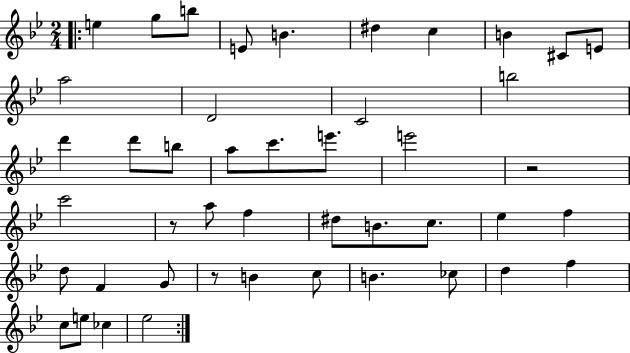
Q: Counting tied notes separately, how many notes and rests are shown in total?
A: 45